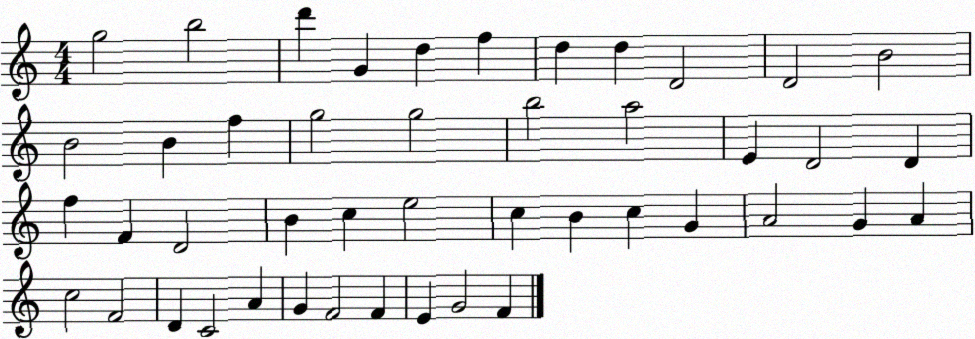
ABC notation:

X:1
T:
M:4/4
L:1/8
K:C
g4 b4 | d'2 G2 d2 f2 | d2 d2 D4 | D4 B4 |
B4 B2 f2 | g4 g4 | b4 a4 | E2 D4 D2 |
f2 F2 D4 | B2 c2 e4 | c2 B2 c2 G2 | A4 G2 A2 |
c4 F4 | D2 C4 A2 | G2 F4 F2 | E2 G4 F2 |]